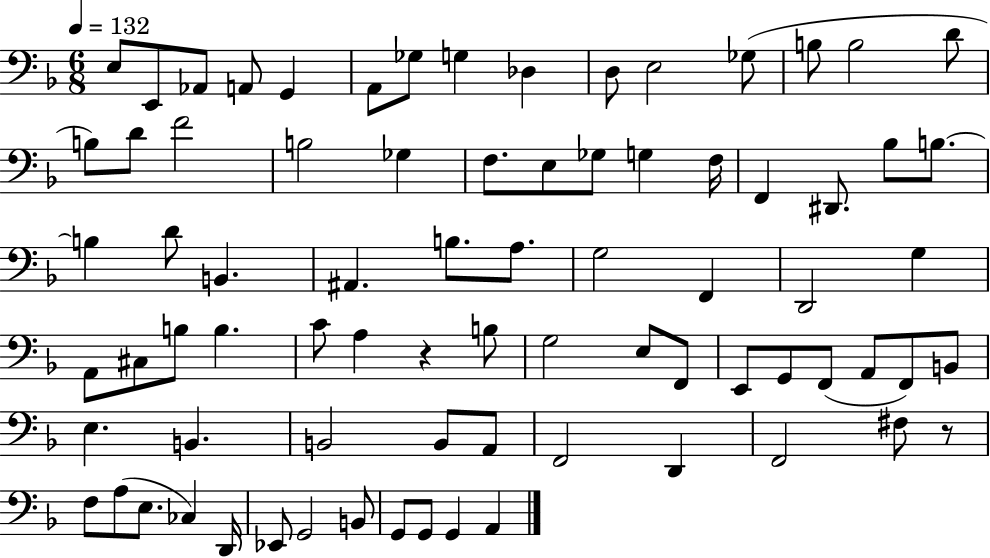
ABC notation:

X:1
T:
M:6/8
L:1/8
Q:1/4=132
K:F clef=bass
E, E,, _A,, =A,, G,,2 | A,, _G, =G,2 _D,2 | D, E,4 (_G, | =B, =B,4 D |
=B,) D F4 | =B,4 _G,2 | F,3/2 E, _G, =G,2 F,/2 | F,,2 ^D,,3/2 B, =B,3/2- |
=B,2 D =B,,3 | ^A,,3 =B,3/2 =A,3/2 | G,4 F,,2 | D,,4 G,2 |
A,, ^C, =B, =B,3 | C A,2 z2 =B, | G,4 E, F,, | E,, G,, (F,, A,, F,,) =B,, |
E,3 =B,,3 | =B,,4 =B,, A,, | F,,4 D,,2 | F,,4 ^F, z |
F, (A, E,3/2 _C,2) D,,/2 | _E,, G,,4 =B,, | G,, G,, G,,2 A,,2 |]